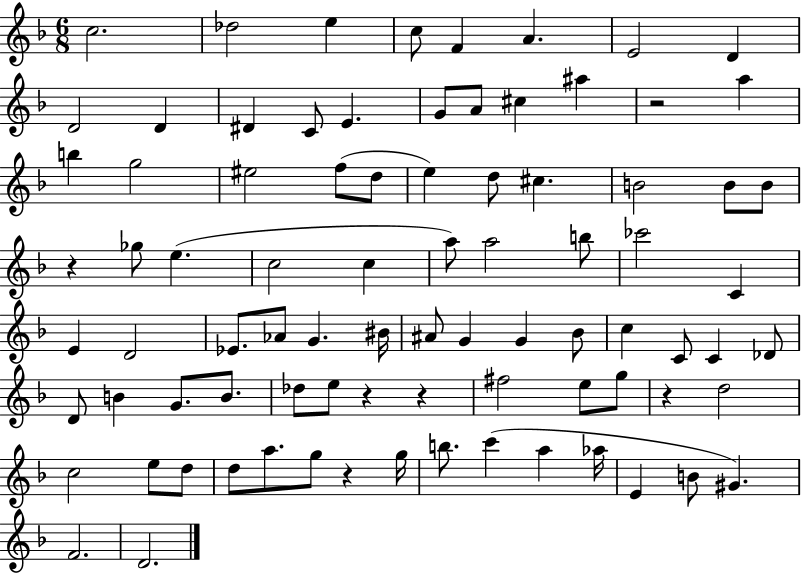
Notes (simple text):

C5/h. Db5/h E5/q C5/e F4/q A4/q. E4/h D4/q D4/h D4/q D#4/q C4/e E4/q. G4/e A4/e C#5/q A#5/q R/h A5/q B5/q G5/h E#5/h F5/e D5/e E5/q D5/e C#5/q. B4/h B4/e B4/e R/q Gb5/e E5/q. C5/h C5/q A5/e A5/h B5/e Cb6/h C4/q E4/q D4/h Eb4/e. Ab4/e G4/q. B#4/s A#4/e G4/q G4/q Bb4/e C5/q C4/e C4/q Db4/e D4/e B4/q G4/e. B4/e. Db5/e E5/e R/q R/q F#5/h E5/e G5/e R/q D5/h C5/h E5/e D5/e D5/e A5/e. G5/e R/q G5/s B5/e. C6/q A5/q Ab5/s E4/q B4/e G#4/q. F4/h. D4/h.